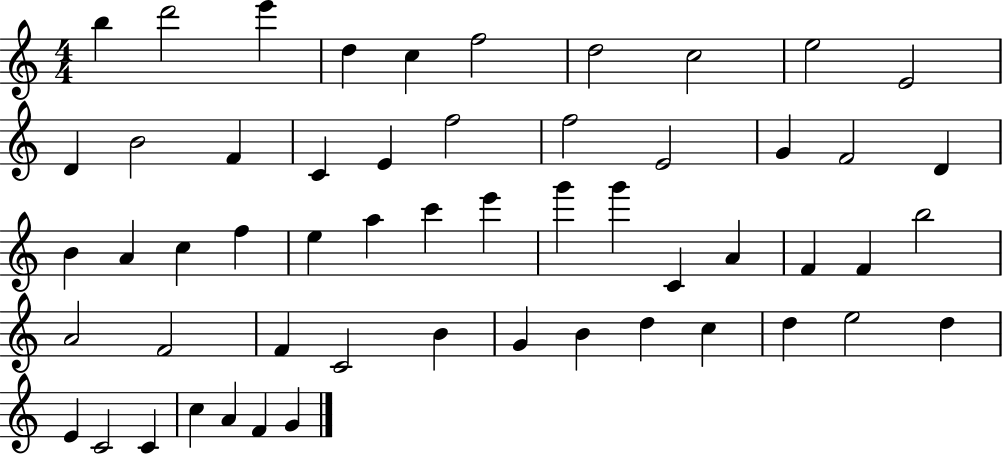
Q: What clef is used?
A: treble